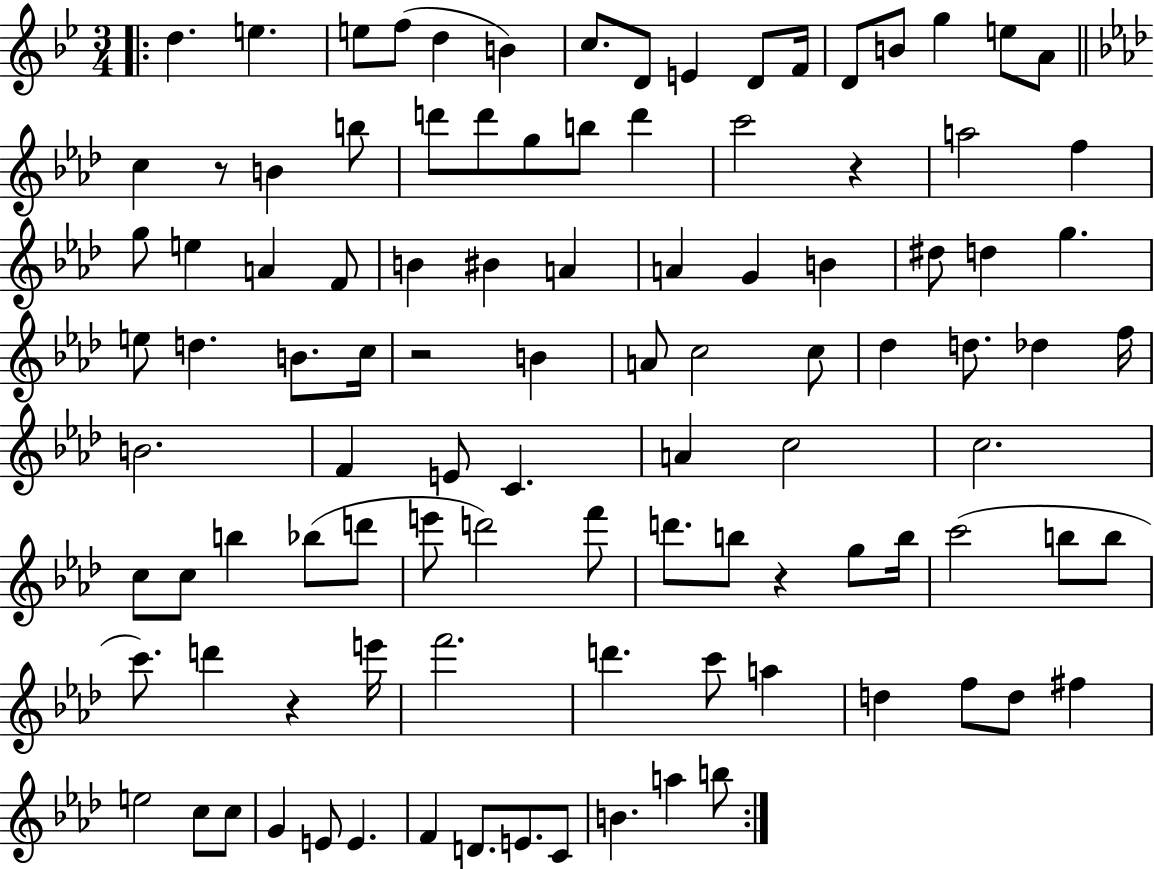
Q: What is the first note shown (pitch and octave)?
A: D5